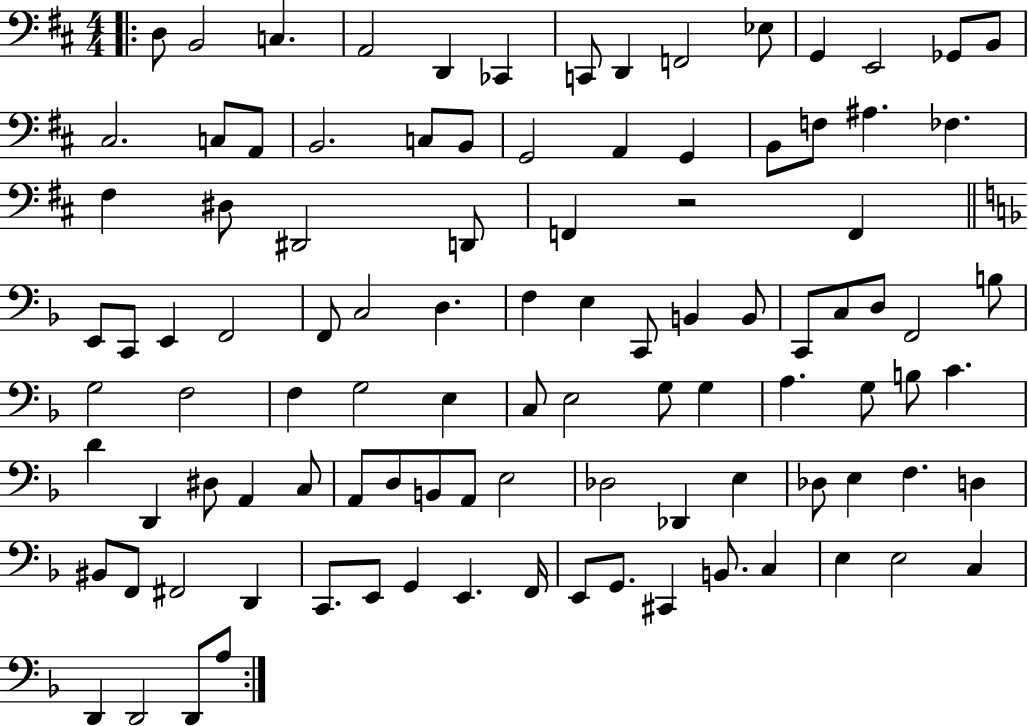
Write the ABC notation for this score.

X:1
T:
M:4/4
L:1/8
K:D clef=bass
|: D, B,,4 =C,3 | A,,4 D,,2 _C,,2 | =C,, D,,2 =F,,4 _E, | G,,2 E,,4 _G,, B,, |
C,6 =C, A,, | B,,6 =C, B,, | G,,4 A,,2 G,,2 | B,, =F, ^A,3 _F,3 |
F,2 ^D, ^D,,4 =D,, | =F,,2 z4 =F,,2 ||
K:F clef=bass
E,, C,, E,,2 F,,4 | F,, C,4 D,3 | F,2 E,2 C,, =B,,2 =B,, | C,, C, D, F,,4 =B, |
G,4 F,4 | F,2 G,4 E,2 | C, E,4 G, G,2 | A,3 G, =B, C3 |
D2 D,,2 ^D, A,,2 C, | A,, D, =B,, A,, E,4 | _D,4 _D,,2 E,2 | _D, E,2 F,3 =D,2 |
^B,, F,, ^F,,4 D,,2 | C,,3/2 E,, G,,2 E,,3 F,,/2 | E,, G,,3/2 ^C,,2 =B,,3/2 =C,2 | E,2 E,4 C,2 |
D,,2 D,,4 D,, A, :|